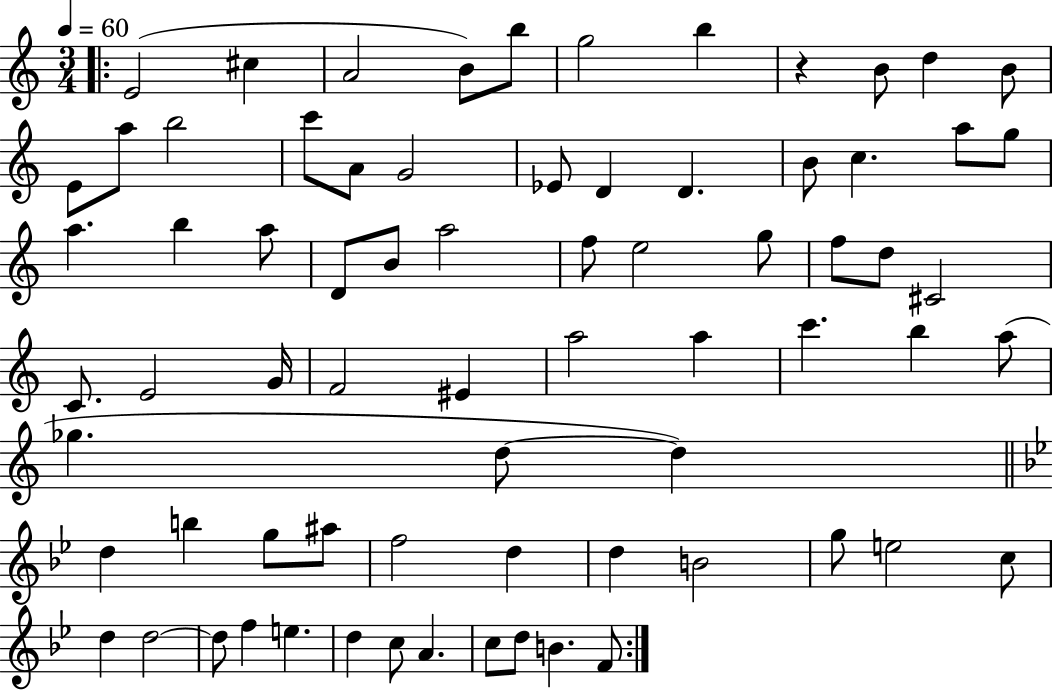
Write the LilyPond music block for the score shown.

{
  \clef treble
  \numericTimeSignature
  \time 3/4
  \key c \major
  \tempo 4 = 60
  \repeat volta 2 { \bar ".|:" e'2( cis''4 | a'2 b'8) b''8 | g''2 b''4 | r4 b'8 d''4 b'8 | \break e'8 a''8 b''2 | c'''8 a'8 g'2 | ees'8 d'4 d'4. | b'8 c''4. a''8 g''8 | \break a''4. b''4 a''8 | d'8 b'8 a''2 | f''8 e''2 g''8 | f''8 d''8 cis'2 | \break c'8. e'2 g'16 | f'2 eis'4 | a''2 a''4 | c'''4. b''4 a''8( | \break ges''4. d''8~ d''4) | \bar "||" \break \key bes \major d''4 b''4 g''8 ais''8 | f''2 d''4 | d''4 b'2 | g''8 e''2 c''8 | \break d''4 d''2~ | d''8 f''4 e''4. | d''4 c''8 a'4. | c''8 d''8 b'4. f'8 | \break }
}